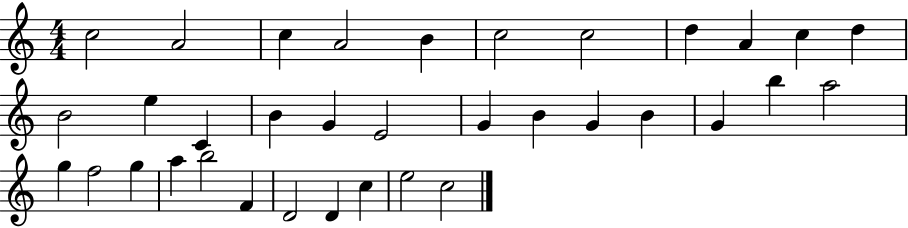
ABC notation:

X:1
T:
M:4/4
L:1/8
K:C
c4 A4 | c2 A4 B2 | c4 c4 | d2 A2 c2 d2 |
B4 e2 C2 | B2 G2 E4 | G2 B2 G2 B2 | G2 b2 a4 |
g2 f4 g2 | a2 b4 F2 | D4 D2 c2 | e4 c4 |]